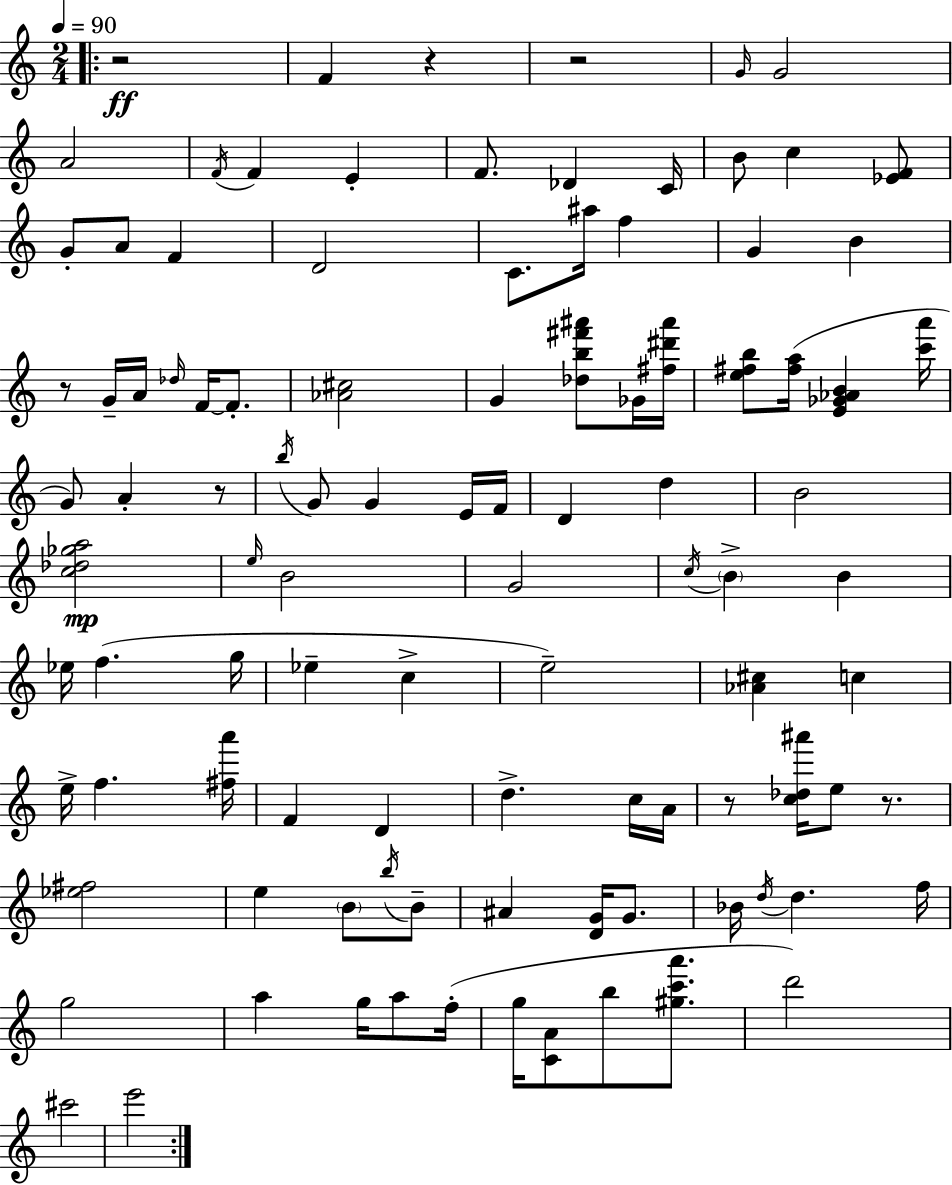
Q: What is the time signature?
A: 2/4